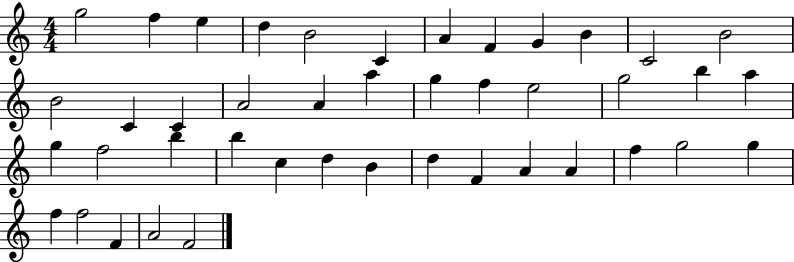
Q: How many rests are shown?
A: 0